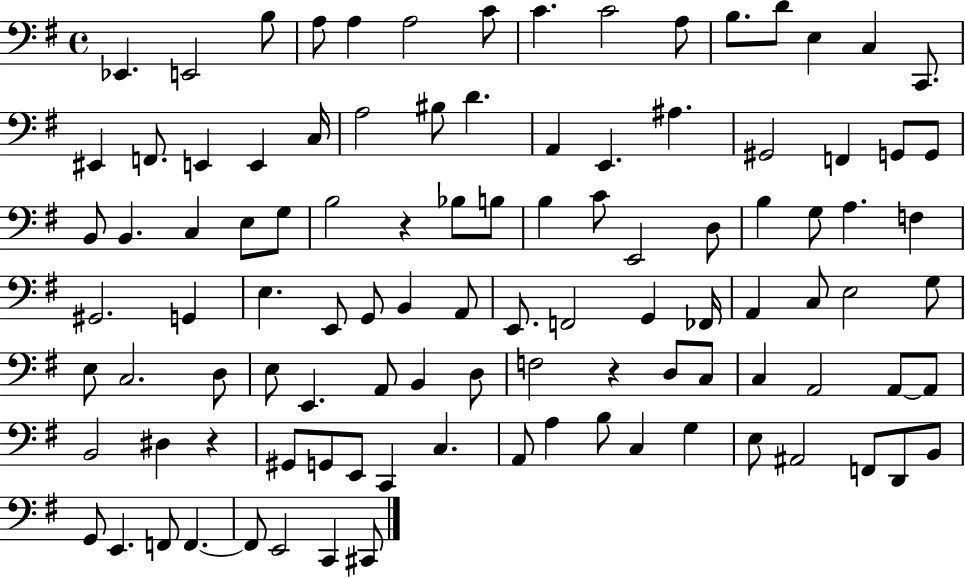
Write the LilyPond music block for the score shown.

{
  \clef bass
  \time 4/4
  \defaultTimeSignature
  \key g \major
  ees,4. e,2 b8 | a8 a4 a2 c'8 | c'4. c'2 a8 | b8. d'8 e4 c4 c,8. | \break eis,4 f,8. e,4 e,4 c16 | a2 bis8 d'4. | a,4 e,4. ais4. | gis,2 f,4 g,8 g,8 | \break b,8 b,4. c4 e8 g8 | b2 r4 bes8 b8 | b4 c'8 e,2 d8 | b4 g8 a4. f4 | \break gis,2. g,4 | e4. e,8 g,8 b,4 a,8 | e,8. f,2 g,4 fes,16 | a,4 c8 e2 g8 | \break e8 c2. d8 | e8 e,4. a,8 b,4 d8 | f2 r4 d8 c8 | c4 a,2 a,8~ a,8 | \break b,2 dis4 r4 | gis,8 g,8 e,8 c,4 c4. | a,8 a4 b8 c4 g4 | e8 ais,2 f,8 d,8 b,8 | \break g,8 e,4. f,8 f,4.~ | f,8 e,2 c,4 cis,8 | \bar "|."
}